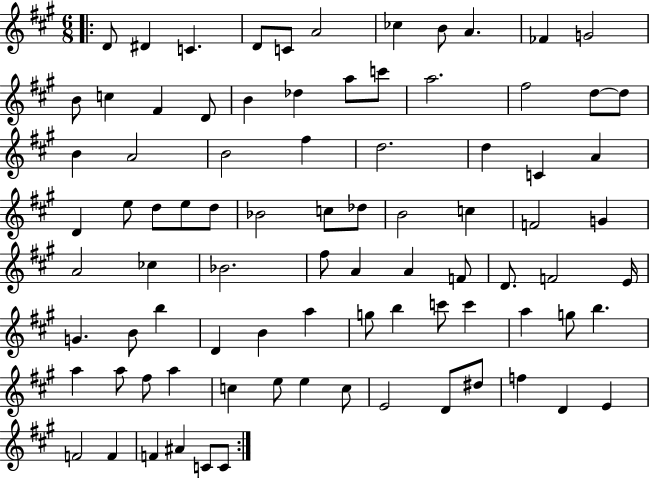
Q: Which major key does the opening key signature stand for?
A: A major